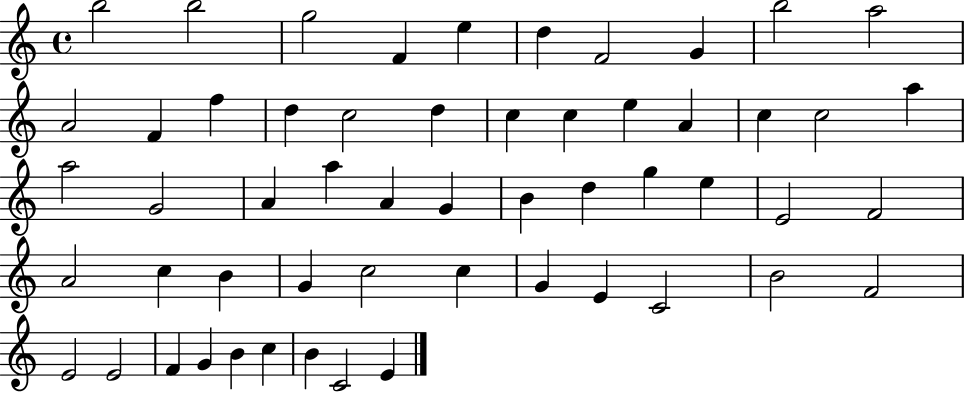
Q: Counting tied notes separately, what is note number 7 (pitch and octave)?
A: F4